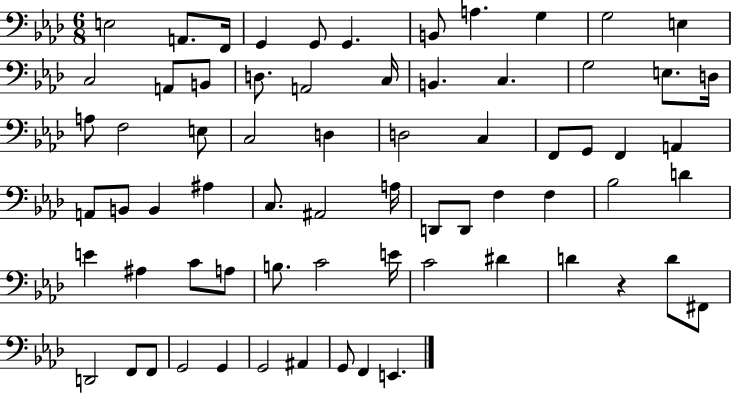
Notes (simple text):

E3/h A2/e. F2/s G2/q G2/e G2/q. B2/e A3/q. G3/q G3/h E3/q C3/h A2/e B2/e D3/e. A2/h C3/s B2/q. C3/q. G3/h E3/e. D3/s A3/e F3/h E3/e C3/h D3/q D3/h C3/q F2/e G2/e F2/q A2/q A2/e B2/e B2/q A#3/q C3/e. A#2/h A3/s D2/e D2/e F3/q F3/q Bb3/h D4/q E4/q A#3/q C4/e A3/e B3/e. C4/h E4/s C4/h D#4/q D4/q R/q D4/e F#2/e D2/h F2/e F2/e G2/h G2/q G2/h A#2/q G2/e F2/q E2/q.